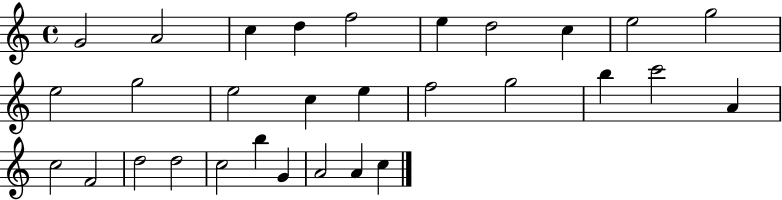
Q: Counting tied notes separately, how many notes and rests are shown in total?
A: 30